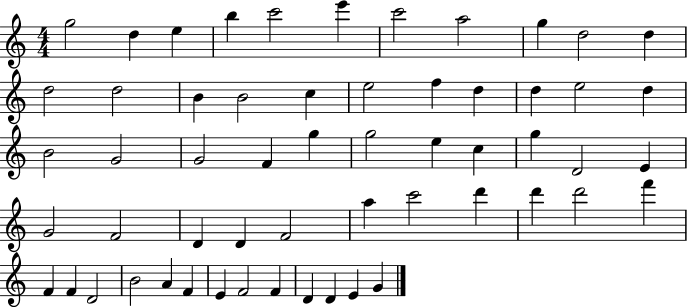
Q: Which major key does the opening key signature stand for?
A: C major